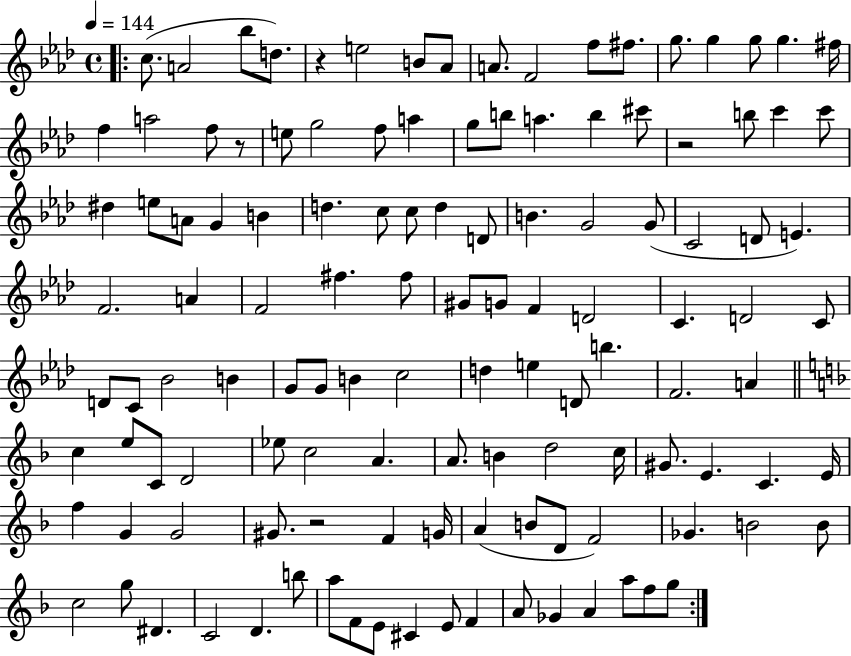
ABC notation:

X:1
T:
M:C
L:1/8
Q:1/4=144
K:Ab
|: (c3/2 =A4 b =d3/2) | z2 =e4 =B A | =A3/2 F4 f ^f3/2 | g3/2 g2 g g3 ^f/2 |
f2 =a4 f z | =e g4 f =a2 | g =b =a3 =b2 ^c' | z4 =b c'2 c' |
^d2 =e =A G2 =B2 | =d3 c c =d2 =D | =B3 G4 (G | C4 =D =E3) |
F6 =A2 | F4 ^f3 ^f | ^G =G F2 =D4 | C3 =D4 C |
=D C B4 =B2 | G G =B2 c4 | =d2 =e2 =D =b3 | F6 =A2 ||
K:F
c2 e C D4 | _e c4 A3 | A3/2 =B2 d4 c/2 | ^G3/2 E3 C3 E/2 |
f2 G2 G4 | ^G3/2 z4 F2 =G/2 | (A2 =B D F4) | _G3 =B4 =B |
c4 g ^D3 | C4 D3 =b | a F E ^C2 E F2 | A _G2 A2 a f =g :|